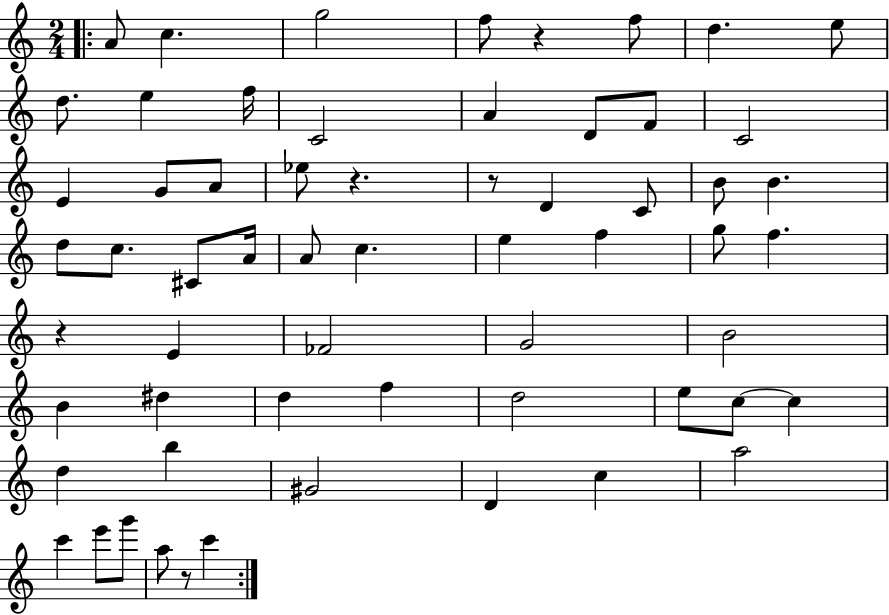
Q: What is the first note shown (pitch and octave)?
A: A4